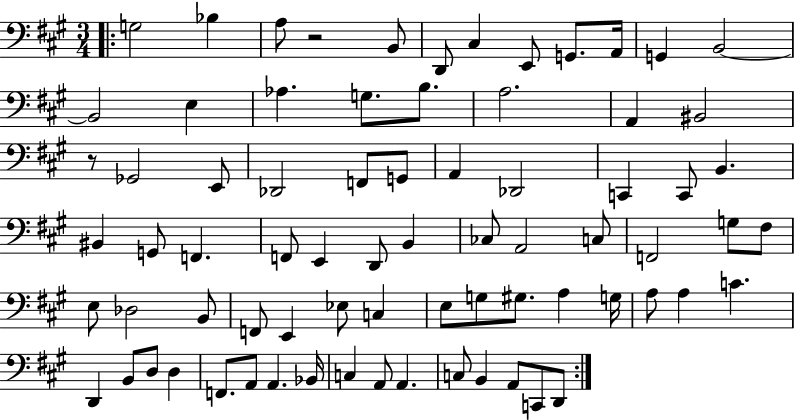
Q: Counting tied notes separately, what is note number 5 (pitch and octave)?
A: D2